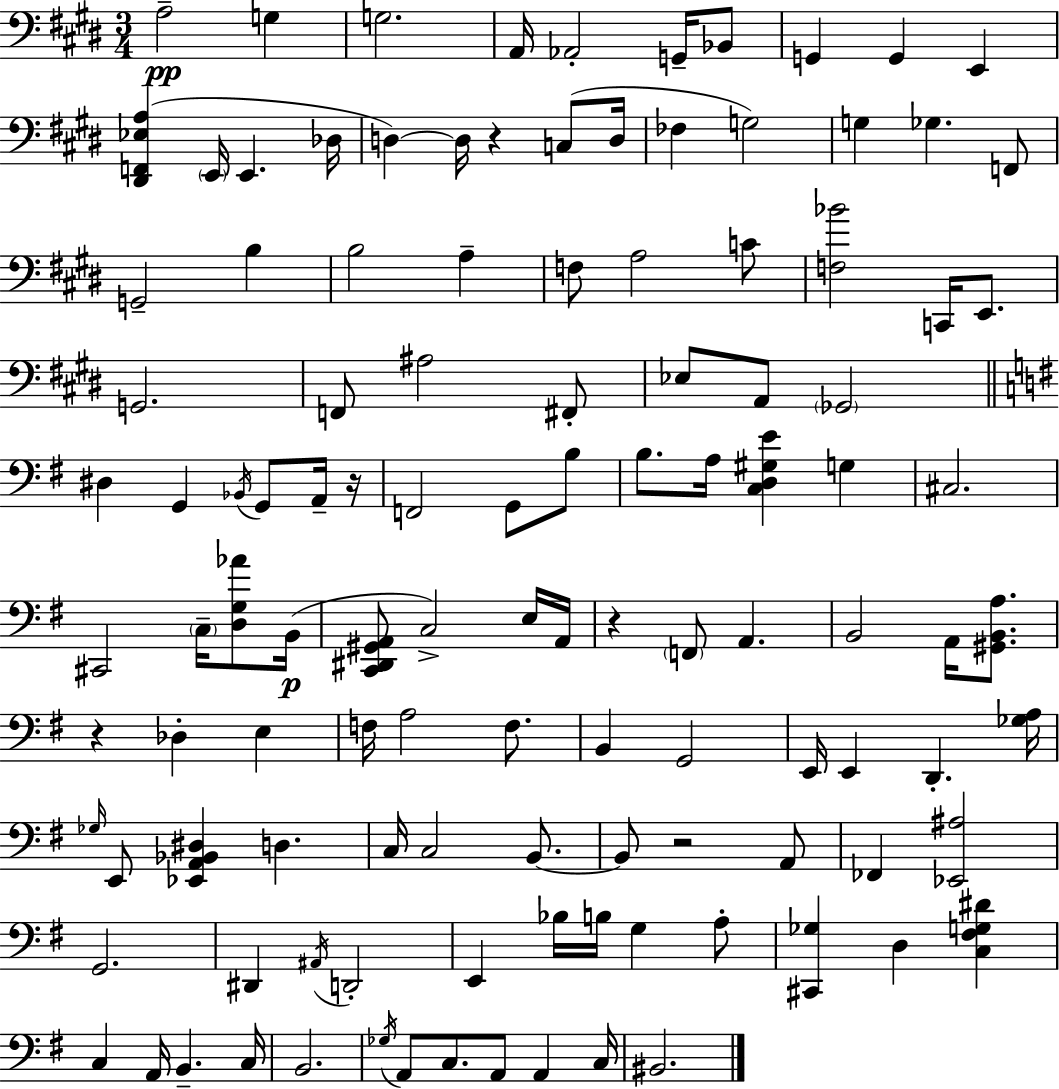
X:1
T:
M:3/4
L:1/8
K:E clef=bass
!pp!!tenuto!A,4 =G,2 | =G,6 | A,,/2 ._A,,4 !tenuto!=G,,/2 _B,, | =G,,2 =G,,2 E,,2 |
([D,,=F,,_E,A,]2 =E,,/2 =E,,3 _D,/2 | =D,2-) =D,/2 z2 (=C, =D,/2 | _F,2 =G,4) | =G,2 _G,3 =F,, |
!tenuto!=G,,4 B,2 | B,4 !tenuto!A,2 | =F, A,4 =C | [=F,_B]4 =C,,/2 E,,3/2 |
=G,,6 | =F,, ^A,4 .^F,, | _E, A,, _G,,4 ||
K:G clef=bass
^D,2 G,,2 {/_B,,/2} G,, !tenuto!A,,/2 z/2 | =F,,4 G,, B, | B,3/2 A,/2 [C,D,^G,E]2 =G,2 | ^C,6 |
^C,,4 !tenuto!=C,/2 [D,G,_A] (!p!B,,/2 | [C,,^D,,^G,,A,,] !accent!C,4) E,/2 A,,/2 | z2 =F,, A,,3 | B,,4 A,,/2 [^G,,B,,A,]3/2 |
z2 ._D,2 E,2 | =F,/2 A,4 =F,3/2 | B,,2 G,,4 | E,,/2 E,,2 .D,,3 [_G,A,]/2 |
{_G,/2} E,, [_E,,A,,_B,,^D,]2 =D,3 | C,/2 C,4 B,,3/2- | B,, z4 A,, | _F,,2 [_E,,^A,]4 |
G,,6 | ^D,,2 {/^A,,/2} .=D,,4 | E,,2 _B,/2 =B,/2 G,2 .A, | [^C,,_G,]2 D,2 [=C,F,=G,^D]2 |
C,2 A,,/2 !tenuto!B,,3 C,/2 | B,,6 | {/_G,/2} A,, C,3/2 A,, A,,2 C,/2 | ^B,,6 |]